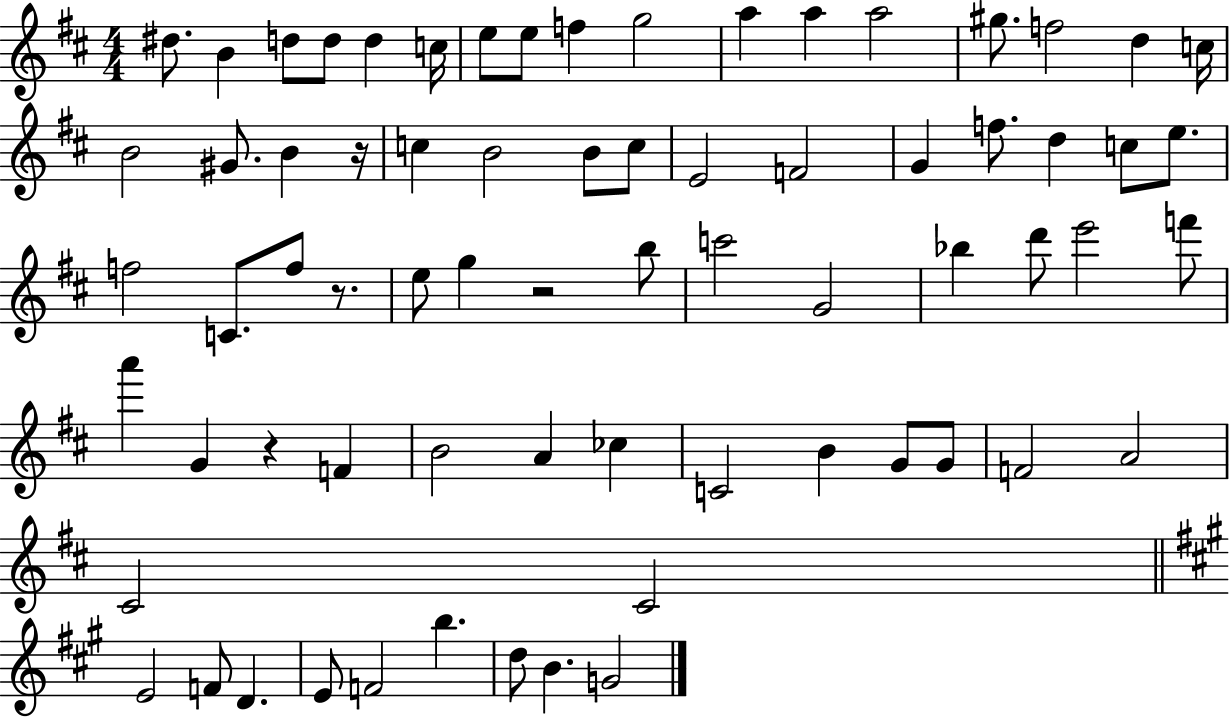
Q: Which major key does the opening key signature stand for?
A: D major